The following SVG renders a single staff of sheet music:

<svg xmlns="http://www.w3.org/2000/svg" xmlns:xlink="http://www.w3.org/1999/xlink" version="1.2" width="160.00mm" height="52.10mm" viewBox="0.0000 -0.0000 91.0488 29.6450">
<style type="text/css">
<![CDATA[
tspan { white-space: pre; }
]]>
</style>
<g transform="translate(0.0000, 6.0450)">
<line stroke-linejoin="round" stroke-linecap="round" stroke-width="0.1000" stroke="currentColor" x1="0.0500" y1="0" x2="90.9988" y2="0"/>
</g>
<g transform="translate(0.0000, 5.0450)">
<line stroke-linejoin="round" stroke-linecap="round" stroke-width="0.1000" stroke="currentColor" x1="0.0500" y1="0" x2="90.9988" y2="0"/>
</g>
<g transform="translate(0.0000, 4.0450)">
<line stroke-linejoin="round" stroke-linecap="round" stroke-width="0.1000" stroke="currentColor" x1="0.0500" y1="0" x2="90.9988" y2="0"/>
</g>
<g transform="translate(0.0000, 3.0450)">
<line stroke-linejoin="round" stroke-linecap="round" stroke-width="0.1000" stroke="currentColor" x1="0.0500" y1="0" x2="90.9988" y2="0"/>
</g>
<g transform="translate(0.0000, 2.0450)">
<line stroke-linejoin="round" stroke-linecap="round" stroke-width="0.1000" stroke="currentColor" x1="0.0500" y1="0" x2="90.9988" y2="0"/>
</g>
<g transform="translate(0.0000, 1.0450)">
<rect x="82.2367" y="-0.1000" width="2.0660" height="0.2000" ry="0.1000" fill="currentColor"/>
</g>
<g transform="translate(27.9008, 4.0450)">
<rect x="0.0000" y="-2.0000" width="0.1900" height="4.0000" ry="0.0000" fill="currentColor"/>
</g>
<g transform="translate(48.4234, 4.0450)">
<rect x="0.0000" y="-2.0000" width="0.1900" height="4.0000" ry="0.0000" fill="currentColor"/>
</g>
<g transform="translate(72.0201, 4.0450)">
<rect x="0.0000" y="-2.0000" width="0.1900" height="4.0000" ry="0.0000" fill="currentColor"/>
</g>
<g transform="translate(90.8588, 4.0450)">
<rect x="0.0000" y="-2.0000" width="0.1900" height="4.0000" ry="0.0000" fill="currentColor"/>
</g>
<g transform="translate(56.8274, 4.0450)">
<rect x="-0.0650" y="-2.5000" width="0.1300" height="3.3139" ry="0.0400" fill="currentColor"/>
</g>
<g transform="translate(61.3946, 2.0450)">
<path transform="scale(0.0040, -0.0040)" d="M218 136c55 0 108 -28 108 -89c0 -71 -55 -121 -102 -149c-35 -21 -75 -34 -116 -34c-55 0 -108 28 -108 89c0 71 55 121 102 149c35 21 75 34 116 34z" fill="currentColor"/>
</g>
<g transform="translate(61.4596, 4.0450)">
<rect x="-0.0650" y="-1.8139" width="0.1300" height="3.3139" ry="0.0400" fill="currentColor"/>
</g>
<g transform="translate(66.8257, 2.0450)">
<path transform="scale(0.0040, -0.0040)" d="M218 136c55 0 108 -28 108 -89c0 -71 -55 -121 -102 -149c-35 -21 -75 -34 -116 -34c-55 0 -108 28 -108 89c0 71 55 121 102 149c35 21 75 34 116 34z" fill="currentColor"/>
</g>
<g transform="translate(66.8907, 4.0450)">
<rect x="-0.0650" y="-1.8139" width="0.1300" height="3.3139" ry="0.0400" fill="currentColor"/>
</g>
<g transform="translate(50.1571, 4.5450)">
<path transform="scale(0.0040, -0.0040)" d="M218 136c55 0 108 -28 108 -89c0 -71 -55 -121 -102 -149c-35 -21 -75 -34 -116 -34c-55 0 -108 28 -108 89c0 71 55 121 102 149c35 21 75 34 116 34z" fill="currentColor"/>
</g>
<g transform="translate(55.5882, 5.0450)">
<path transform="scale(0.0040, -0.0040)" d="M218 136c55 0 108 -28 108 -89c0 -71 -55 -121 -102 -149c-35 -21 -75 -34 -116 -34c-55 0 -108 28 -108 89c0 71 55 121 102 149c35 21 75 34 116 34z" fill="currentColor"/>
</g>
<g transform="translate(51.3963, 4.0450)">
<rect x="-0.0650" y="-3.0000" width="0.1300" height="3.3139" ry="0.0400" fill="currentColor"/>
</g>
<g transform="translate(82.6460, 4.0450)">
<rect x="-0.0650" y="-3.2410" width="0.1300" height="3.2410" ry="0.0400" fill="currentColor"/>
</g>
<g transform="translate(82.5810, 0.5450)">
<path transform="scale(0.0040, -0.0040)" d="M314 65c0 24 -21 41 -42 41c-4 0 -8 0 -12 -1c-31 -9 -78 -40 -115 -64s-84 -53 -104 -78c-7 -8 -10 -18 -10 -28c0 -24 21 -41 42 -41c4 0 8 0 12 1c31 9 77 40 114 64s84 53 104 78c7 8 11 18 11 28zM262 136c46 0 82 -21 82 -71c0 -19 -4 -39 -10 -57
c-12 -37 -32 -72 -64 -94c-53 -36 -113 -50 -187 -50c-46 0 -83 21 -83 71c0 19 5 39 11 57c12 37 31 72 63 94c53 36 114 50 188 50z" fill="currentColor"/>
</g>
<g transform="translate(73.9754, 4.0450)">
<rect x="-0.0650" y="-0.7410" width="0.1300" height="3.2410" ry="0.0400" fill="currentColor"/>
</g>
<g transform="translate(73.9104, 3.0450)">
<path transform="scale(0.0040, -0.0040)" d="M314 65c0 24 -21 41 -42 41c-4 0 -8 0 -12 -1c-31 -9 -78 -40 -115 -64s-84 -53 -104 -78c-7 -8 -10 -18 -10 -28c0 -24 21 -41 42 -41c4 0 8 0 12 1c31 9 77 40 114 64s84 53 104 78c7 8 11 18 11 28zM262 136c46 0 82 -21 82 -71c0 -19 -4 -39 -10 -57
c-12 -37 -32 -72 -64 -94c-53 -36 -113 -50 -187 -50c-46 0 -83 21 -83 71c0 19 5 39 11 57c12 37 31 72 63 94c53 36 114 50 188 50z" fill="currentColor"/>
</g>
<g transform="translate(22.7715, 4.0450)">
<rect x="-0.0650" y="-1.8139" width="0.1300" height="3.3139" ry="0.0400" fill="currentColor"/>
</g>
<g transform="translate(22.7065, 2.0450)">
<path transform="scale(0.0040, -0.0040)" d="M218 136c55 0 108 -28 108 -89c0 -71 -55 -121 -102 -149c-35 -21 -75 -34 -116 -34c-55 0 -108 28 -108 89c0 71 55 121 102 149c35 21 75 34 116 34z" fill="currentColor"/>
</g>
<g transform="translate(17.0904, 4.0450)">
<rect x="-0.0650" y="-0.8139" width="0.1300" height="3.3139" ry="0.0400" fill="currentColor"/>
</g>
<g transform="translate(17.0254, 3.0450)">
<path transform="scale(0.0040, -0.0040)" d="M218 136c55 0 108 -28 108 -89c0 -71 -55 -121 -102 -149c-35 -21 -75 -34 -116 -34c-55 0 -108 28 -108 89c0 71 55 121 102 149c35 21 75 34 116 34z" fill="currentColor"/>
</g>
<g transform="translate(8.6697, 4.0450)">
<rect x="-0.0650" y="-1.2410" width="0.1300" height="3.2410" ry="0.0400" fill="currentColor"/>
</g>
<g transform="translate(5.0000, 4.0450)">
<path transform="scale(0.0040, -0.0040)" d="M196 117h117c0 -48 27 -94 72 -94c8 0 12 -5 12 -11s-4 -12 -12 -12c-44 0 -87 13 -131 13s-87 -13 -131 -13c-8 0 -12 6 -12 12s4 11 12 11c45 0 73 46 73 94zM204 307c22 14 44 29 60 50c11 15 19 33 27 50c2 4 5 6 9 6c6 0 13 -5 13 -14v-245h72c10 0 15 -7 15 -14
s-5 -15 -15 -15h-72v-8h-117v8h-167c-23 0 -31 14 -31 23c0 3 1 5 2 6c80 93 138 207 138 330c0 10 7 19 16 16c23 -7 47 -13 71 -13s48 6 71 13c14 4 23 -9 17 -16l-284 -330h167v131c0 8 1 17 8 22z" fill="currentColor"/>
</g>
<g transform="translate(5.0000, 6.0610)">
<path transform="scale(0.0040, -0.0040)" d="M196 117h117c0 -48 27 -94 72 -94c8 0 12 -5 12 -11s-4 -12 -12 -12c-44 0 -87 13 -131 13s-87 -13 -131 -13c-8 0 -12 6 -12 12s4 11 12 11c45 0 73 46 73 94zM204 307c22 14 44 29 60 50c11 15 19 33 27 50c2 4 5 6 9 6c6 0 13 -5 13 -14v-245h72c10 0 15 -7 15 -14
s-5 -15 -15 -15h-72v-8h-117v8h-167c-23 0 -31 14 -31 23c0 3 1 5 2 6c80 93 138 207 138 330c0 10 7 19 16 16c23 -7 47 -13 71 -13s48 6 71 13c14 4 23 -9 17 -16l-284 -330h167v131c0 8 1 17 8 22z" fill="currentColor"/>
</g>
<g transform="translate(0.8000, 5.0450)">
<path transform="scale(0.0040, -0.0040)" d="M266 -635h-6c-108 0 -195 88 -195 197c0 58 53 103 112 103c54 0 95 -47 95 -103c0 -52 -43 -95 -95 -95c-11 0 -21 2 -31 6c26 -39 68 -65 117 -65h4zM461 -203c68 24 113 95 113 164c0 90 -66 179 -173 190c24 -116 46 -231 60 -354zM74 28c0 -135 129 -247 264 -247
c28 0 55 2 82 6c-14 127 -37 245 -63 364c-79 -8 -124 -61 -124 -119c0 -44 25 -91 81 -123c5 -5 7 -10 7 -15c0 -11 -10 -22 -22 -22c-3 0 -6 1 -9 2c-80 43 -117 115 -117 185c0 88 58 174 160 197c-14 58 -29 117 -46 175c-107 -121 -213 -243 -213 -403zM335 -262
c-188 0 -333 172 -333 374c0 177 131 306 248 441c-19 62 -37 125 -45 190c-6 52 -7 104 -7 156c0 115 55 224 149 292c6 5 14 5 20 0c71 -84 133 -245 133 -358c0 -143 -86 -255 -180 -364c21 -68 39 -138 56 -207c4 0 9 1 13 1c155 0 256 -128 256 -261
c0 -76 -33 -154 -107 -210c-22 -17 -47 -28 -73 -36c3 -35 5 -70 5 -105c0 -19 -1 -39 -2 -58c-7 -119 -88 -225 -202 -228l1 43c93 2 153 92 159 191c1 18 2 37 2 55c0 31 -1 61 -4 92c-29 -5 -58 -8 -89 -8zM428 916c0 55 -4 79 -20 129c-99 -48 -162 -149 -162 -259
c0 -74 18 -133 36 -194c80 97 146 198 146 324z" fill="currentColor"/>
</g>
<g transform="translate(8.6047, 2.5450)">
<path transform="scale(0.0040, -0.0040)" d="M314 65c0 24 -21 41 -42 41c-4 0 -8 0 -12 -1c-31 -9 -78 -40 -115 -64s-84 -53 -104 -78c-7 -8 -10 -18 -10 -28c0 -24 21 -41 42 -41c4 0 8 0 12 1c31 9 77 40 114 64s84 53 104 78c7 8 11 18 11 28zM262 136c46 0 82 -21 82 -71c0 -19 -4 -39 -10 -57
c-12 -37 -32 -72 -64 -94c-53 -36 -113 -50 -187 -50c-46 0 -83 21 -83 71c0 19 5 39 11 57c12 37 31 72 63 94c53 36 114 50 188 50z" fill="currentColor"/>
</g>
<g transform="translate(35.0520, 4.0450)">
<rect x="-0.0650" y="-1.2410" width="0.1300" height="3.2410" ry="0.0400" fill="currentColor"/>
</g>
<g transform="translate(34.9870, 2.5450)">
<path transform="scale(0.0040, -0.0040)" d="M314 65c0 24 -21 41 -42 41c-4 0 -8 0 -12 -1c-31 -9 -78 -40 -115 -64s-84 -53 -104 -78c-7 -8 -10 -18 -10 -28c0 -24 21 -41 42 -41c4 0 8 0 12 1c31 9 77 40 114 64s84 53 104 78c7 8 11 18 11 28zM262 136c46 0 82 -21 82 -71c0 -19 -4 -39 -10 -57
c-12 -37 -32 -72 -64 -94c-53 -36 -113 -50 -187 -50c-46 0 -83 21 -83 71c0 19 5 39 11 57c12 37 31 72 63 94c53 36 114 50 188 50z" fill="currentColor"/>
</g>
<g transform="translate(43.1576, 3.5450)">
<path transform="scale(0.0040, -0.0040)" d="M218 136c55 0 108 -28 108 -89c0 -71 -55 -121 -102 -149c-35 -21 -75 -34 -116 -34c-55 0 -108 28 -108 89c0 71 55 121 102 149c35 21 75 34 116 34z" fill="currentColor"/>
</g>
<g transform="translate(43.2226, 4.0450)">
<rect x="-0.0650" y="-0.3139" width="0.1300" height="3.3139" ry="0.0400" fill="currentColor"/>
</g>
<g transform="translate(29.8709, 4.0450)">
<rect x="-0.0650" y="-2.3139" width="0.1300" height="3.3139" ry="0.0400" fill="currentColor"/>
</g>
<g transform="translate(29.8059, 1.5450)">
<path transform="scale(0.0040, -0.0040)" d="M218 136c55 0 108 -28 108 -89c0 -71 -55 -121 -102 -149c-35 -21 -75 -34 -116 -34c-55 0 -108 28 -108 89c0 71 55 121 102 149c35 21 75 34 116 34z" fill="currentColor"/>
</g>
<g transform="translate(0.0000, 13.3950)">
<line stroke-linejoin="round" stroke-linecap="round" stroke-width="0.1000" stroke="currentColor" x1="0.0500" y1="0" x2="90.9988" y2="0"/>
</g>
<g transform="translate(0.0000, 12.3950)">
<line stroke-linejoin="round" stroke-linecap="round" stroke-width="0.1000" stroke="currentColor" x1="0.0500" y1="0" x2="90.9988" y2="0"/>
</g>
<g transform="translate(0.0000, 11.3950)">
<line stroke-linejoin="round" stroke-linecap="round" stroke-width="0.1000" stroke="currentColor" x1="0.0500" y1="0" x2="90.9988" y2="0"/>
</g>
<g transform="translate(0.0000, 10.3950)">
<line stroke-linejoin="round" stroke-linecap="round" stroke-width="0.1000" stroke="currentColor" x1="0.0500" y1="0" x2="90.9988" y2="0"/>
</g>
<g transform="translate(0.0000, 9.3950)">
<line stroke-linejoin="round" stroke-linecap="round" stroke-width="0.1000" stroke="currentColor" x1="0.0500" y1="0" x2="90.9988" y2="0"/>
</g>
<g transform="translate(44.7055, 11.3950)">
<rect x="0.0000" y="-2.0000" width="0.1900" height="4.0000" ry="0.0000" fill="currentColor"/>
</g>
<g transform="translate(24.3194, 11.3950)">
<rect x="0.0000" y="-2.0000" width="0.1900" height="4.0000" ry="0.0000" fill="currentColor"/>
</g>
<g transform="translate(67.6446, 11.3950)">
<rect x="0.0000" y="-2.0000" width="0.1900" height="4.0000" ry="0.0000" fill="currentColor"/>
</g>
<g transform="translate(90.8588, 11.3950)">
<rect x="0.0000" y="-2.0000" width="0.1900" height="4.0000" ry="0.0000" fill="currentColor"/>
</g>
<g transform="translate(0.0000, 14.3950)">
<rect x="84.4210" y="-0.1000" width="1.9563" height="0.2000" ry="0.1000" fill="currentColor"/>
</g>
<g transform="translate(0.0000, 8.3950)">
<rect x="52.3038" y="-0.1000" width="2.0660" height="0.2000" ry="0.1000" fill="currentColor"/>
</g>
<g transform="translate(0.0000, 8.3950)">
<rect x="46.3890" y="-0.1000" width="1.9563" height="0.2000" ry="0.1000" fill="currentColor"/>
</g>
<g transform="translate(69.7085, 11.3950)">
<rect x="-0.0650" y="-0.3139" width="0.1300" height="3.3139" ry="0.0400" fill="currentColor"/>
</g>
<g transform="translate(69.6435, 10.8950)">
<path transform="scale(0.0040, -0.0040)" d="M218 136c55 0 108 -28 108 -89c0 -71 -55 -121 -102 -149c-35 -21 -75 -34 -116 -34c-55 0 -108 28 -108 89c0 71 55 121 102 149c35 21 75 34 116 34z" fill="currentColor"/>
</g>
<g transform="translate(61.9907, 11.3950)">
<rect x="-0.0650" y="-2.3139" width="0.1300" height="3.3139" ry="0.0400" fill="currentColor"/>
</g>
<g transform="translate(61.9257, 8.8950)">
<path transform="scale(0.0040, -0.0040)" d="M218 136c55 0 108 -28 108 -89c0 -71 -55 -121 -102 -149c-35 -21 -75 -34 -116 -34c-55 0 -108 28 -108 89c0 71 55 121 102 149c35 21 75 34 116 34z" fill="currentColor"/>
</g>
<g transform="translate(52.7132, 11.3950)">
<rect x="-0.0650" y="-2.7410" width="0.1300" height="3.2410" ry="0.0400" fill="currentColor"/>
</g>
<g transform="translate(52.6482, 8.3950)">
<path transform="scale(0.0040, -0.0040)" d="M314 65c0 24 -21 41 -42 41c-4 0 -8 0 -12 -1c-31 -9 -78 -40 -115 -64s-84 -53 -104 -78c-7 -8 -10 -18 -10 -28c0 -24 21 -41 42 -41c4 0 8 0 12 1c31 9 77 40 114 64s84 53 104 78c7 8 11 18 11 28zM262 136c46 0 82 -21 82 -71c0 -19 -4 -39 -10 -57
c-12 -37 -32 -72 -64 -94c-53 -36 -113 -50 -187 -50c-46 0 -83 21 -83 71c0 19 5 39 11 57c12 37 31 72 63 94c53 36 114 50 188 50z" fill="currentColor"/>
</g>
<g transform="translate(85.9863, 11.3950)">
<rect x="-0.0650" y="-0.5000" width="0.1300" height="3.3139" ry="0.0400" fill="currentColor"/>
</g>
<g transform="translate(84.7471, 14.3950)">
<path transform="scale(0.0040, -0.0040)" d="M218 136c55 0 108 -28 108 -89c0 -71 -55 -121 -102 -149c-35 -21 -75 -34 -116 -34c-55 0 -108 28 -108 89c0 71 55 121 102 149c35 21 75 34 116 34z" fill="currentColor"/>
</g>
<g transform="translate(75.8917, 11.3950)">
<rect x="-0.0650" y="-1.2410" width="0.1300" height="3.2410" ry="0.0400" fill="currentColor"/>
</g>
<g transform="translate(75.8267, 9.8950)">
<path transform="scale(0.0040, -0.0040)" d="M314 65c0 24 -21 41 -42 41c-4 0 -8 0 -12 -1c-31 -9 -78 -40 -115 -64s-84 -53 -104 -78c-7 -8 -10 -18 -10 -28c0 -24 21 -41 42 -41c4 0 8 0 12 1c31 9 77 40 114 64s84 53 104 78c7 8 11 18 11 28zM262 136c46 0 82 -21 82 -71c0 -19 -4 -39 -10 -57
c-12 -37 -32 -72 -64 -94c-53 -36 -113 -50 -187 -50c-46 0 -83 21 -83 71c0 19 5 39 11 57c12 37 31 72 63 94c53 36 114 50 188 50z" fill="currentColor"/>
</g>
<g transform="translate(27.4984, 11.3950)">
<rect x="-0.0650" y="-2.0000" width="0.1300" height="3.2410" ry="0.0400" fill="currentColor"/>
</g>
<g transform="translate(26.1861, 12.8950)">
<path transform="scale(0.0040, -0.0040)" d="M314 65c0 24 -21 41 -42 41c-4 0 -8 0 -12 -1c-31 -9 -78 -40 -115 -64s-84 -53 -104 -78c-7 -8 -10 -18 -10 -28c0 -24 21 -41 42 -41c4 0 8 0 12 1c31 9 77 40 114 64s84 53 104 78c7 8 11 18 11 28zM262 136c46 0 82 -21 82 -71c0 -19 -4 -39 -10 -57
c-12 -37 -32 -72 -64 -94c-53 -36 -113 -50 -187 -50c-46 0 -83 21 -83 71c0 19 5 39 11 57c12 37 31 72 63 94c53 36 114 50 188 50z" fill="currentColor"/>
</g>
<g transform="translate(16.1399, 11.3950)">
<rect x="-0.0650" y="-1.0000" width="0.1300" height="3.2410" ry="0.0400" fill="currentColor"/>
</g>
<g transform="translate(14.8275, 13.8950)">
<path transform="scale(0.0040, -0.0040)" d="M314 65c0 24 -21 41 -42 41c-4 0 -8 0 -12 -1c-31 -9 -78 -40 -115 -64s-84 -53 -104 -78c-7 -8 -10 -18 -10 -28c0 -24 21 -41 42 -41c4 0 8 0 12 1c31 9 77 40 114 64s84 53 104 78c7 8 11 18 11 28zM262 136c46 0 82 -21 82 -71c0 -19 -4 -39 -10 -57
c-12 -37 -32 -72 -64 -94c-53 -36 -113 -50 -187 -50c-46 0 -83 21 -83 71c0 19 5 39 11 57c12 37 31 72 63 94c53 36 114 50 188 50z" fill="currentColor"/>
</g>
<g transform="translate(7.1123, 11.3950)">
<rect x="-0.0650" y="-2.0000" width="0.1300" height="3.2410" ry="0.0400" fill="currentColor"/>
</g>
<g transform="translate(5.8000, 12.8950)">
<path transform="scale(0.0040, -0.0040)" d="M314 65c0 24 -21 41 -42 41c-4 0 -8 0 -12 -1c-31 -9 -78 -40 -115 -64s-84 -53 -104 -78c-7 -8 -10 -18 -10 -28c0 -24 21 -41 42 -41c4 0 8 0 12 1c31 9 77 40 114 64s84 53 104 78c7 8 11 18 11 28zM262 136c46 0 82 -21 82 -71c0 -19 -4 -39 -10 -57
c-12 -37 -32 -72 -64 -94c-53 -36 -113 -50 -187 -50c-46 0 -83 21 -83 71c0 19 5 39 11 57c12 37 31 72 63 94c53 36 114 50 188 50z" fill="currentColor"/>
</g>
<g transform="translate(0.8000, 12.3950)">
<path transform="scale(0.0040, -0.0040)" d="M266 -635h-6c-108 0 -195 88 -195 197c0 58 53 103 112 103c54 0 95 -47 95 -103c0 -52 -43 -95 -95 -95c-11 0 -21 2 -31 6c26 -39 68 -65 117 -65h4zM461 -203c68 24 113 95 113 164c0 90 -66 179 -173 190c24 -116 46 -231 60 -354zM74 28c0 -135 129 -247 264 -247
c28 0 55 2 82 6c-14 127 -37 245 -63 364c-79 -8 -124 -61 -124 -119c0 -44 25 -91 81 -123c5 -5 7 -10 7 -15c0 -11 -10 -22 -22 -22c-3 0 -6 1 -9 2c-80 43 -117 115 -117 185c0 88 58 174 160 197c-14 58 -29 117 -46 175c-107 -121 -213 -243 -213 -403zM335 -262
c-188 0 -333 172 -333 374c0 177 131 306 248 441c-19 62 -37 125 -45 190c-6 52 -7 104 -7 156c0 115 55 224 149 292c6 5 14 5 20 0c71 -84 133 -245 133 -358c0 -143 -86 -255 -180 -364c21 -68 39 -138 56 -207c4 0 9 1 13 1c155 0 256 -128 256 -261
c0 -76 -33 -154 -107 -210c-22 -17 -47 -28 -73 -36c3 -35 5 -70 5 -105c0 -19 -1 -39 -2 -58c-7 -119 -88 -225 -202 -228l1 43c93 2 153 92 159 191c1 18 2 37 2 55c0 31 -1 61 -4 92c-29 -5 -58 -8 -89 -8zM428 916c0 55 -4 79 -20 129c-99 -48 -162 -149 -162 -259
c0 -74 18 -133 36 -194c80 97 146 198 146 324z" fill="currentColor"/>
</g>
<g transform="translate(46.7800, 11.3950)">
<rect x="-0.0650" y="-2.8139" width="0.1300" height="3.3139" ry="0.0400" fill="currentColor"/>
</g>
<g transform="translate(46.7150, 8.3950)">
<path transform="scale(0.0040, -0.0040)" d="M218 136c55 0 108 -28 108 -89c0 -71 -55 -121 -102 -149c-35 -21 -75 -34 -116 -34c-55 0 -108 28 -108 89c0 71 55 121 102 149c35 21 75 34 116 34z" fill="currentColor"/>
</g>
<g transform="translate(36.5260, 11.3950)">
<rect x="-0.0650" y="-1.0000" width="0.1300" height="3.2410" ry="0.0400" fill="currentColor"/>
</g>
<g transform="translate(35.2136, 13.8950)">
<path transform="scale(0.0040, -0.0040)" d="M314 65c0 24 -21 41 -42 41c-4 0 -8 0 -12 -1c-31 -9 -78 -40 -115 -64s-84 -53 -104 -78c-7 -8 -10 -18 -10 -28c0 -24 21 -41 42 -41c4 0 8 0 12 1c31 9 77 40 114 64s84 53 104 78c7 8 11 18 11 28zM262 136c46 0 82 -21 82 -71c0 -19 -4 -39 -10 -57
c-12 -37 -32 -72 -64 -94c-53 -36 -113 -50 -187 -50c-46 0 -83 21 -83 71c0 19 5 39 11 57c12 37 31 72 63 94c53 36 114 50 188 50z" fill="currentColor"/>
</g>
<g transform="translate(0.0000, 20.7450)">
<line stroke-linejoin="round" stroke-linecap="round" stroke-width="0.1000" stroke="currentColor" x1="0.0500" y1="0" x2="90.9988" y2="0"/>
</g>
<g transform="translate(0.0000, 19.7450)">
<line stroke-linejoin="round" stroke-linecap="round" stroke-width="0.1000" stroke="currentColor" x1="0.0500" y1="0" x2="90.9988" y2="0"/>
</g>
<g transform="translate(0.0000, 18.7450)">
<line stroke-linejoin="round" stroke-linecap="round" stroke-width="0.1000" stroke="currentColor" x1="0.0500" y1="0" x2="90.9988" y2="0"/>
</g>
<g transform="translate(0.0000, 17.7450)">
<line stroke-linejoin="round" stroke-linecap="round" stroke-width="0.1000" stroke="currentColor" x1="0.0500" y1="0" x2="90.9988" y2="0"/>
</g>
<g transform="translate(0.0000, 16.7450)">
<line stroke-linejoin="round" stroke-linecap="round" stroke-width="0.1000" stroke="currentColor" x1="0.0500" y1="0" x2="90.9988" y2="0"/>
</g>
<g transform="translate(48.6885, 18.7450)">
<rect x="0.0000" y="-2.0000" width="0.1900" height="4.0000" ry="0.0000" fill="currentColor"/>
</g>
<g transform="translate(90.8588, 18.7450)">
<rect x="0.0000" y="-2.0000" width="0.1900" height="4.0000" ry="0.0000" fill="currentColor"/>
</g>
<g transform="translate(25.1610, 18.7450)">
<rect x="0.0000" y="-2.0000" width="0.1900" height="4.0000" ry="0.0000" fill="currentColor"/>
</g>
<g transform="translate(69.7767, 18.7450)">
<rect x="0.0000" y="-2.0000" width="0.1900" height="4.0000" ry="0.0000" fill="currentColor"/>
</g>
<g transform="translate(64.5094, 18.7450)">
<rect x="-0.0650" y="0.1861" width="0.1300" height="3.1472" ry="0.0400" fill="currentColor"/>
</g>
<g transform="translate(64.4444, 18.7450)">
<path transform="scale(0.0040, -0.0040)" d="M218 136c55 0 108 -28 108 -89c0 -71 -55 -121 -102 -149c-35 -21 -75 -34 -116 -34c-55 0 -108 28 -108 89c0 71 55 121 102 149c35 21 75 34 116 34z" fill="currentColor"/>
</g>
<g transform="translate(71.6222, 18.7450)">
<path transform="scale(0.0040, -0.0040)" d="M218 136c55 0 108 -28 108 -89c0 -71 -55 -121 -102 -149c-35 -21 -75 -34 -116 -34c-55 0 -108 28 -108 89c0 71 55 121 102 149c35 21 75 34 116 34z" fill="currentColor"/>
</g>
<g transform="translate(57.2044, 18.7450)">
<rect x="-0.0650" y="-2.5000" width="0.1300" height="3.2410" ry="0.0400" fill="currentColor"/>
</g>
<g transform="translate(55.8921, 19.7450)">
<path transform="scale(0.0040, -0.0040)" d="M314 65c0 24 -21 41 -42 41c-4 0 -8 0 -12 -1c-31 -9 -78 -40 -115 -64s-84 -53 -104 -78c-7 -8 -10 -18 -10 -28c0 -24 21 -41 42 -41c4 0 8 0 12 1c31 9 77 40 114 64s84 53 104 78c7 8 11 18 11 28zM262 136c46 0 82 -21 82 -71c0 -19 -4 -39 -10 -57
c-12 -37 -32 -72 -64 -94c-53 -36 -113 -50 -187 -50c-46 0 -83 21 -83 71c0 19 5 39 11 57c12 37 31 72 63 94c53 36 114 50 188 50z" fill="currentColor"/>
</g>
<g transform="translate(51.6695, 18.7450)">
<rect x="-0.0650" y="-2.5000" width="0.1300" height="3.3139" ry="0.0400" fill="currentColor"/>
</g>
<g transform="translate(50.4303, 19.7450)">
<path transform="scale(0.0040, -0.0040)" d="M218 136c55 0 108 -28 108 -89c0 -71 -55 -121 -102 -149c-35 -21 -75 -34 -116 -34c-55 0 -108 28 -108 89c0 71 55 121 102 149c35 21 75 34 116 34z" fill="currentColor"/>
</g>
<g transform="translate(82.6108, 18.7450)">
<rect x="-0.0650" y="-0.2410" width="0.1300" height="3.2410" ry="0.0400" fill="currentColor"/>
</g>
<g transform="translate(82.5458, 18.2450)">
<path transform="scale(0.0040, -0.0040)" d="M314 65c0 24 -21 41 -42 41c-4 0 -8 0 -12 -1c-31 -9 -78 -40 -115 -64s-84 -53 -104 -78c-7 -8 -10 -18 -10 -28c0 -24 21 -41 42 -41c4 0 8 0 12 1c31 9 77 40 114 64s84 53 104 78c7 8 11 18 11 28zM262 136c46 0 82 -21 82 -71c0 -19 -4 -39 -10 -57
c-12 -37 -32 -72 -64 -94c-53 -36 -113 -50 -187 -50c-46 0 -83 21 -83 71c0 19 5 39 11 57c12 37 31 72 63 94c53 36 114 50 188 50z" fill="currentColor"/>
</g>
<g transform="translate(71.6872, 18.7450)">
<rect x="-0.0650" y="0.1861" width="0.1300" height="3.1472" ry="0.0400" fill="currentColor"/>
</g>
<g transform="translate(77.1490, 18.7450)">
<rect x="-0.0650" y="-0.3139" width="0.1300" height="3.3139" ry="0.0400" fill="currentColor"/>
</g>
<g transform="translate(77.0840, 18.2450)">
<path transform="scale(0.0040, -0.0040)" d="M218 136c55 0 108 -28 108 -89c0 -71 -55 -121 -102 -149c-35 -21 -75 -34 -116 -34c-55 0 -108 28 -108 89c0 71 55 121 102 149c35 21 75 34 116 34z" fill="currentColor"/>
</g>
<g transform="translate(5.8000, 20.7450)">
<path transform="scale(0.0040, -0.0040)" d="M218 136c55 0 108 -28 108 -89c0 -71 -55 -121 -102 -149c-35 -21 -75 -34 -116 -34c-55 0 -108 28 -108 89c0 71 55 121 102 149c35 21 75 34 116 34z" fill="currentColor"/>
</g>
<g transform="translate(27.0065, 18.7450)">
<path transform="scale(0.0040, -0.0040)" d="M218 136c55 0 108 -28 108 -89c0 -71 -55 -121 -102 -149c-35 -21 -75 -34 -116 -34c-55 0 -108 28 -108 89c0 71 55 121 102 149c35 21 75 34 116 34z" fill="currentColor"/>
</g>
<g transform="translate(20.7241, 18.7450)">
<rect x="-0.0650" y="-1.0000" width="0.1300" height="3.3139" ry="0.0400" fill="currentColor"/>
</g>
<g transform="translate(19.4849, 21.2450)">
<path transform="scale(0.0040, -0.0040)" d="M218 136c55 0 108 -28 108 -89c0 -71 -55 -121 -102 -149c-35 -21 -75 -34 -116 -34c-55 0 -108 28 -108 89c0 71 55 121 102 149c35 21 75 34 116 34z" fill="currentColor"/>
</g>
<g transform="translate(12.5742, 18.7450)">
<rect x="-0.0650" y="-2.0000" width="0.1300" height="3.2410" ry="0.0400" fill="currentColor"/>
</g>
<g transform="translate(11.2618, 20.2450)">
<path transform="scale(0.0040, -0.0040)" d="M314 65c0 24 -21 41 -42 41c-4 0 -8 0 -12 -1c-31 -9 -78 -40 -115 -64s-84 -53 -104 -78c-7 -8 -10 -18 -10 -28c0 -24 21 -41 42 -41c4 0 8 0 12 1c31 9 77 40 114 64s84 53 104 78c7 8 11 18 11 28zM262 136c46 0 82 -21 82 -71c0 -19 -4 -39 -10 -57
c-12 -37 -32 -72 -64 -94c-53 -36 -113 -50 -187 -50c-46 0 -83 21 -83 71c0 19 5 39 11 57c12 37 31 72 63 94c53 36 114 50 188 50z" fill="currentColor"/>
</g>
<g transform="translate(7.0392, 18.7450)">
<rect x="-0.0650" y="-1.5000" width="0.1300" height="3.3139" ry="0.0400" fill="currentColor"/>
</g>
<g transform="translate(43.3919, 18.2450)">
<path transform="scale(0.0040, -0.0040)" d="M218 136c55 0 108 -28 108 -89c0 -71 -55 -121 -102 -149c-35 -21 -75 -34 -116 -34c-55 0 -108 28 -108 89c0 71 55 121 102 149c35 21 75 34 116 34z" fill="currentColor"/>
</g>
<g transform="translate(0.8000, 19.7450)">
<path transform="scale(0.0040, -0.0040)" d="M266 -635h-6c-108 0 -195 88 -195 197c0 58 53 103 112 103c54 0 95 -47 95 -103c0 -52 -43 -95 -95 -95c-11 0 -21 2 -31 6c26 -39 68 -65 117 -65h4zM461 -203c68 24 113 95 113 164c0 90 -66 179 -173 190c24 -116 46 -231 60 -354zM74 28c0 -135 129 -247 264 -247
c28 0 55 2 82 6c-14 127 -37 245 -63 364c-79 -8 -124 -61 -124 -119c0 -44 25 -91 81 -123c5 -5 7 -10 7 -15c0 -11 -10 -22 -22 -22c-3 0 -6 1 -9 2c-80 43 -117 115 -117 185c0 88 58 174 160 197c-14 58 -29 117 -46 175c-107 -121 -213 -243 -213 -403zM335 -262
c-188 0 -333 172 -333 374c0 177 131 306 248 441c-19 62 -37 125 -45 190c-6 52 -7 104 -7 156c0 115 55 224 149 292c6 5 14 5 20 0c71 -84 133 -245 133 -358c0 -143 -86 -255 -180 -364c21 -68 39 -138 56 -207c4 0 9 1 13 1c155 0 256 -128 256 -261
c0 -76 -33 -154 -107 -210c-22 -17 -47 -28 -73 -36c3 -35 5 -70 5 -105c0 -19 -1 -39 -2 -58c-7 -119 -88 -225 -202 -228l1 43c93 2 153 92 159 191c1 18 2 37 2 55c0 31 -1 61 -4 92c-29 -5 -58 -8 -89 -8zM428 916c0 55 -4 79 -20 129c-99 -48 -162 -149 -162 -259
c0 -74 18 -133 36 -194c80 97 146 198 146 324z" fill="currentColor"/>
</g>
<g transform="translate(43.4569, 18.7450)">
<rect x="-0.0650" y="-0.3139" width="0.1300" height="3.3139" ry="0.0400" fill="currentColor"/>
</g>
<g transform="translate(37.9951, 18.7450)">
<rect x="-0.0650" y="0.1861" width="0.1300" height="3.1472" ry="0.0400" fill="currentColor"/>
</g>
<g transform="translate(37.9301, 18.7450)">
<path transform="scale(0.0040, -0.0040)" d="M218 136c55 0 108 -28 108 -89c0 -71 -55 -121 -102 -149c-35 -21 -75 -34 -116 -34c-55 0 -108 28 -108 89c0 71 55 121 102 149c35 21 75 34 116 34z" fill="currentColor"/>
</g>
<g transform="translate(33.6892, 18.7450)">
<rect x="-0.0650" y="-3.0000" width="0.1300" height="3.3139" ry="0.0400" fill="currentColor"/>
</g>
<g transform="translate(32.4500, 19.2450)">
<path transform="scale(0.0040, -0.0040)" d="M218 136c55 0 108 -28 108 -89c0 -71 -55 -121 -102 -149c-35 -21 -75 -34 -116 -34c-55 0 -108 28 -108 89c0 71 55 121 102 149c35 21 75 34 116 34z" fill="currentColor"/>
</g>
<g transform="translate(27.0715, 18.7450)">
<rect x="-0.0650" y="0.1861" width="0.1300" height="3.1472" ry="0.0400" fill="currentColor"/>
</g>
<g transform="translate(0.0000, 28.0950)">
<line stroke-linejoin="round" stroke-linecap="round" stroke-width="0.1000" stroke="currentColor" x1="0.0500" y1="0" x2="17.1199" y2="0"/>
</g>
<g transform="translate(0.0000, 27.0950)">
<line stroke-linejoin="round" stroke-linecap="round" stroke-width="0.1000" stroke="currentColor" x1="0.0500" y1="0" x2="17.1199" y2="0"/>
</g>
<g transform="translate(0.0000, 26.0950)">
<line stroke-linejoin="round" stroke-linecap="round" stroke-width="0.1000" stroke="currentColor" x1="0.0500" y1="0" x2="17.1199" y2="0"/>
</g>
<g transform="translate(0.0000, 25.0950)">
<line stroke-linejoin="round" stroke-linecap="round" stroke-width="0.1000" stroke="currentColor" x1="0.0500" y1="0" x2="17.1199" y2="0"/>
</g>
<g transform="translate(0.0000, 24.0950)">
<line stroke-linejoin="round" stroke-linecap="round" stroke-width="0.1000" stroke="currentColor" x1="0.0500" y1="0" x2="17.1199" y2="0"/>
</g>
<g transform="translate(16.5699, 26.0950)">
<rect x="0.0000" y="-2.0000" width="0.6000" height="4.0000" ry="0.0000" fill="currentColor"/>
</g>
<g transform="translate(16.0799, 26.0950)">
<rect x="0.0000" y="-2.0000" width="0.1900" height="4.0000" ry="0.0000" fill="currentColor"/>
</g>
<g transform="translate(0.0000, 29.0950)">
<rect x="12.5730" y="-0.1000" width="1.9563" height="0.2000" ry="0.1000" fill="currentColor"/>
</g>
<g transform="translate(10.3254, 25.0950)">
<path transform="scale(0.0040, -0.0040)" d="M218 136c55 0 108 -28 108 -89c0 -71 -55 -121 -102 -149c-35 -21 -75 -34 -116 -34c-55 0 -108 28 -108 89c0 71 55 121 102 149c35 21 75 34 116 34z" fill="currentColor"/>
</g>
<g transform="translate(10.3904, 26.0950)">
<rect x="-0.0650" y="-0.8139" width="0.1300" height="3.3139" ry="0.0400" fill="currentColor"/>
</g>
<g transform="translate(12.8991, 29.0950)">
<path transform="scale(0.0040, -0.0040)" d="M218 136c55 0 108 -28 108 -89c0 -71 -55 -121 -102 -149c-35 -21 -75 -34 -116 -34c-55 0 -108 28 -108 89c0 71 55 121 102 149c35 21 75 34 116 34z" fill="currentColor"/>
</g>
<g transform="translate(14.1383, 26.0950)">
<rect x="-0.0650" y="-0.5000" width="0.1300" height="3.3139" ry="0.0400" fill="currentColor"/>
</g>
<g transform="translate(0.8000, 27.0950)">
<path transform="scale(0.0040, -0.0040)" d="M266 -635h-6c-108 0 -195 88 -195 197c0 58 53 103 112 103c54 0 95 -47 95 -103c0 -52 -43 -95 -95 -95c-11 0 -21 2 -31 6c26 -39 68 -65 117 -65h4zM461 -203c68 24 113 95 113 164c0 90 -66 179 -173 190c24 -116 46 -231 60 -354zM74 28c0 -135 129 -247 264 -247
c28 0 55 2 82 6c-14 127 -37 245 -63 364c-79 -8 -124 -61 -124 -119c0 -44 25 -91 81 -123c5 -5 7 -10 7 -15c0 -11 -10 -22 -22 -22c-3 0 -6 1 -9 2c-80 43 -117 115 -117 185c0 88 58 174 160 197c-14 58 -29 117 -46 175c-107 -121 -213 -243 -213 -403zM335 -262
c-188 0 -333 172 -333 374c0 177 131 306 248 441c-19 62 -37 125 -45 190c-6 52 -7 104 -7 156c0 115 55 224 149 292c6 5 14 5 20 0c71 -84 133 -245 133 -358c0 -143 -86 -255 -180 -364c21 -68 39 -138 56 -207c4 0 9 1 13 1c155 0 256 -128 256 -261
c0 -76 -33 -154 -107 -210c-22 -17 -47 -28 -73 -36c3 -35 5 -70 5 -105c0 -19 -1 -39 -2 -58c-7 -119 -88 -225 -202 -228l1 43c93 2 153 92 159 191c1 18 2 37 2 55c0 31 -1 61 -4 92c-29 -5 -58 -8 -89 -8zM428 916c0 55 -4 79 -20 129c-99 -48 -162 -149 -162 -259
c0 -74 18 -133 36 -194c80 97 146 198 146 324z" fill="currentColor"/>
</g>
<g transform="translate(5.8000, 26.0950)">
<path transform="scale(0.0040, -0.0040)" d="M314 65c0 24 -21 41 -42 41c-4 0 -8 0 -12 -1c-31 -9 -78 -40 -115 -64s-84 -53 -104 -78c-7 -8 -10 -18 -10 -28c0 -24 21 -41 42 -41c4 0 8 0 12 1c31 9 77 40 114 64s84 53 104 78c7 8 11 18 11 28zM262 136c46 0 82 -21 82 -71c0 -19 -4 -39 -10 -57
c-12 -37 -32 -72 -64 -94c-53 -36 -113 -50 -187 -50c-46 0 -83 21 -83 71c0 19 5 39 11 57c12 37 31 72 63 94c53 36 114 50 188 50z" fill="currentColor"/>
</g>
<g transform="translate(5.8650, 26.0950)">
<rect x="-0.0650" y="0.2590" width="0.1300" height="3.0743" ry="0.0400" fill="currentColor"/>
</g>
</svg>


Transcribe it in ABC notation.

X:1
T:
M:4/4
L:1/8
K:C
e4 d2 f2 | g2 e4 c2 | A2 G2 f2 f2 | d4 b4 |
F4 D4 | F4 D4 | a2 a4 g2 | c2 e4 C2 |
E2 F4 D2 | B2 A2 B2 c2 | G2 G4 B2 | B2 c2 c4 |
B4 d2 C2 |]